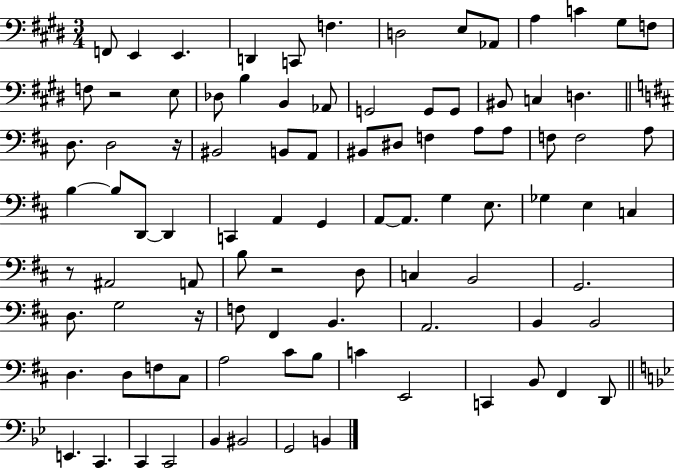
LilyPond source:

{
  \clef bass
  \numericTimeSignature
  \time 3/4
  \key e \major
  f,8 e,4 e,4. | d,4 c,8 f4. | d2 e8 aes,8 | a4 c'4 gis8 f8 | \break f8 r2 e8 | des8 b4 b,4 aes,8 | g,2 g,8 g,8 | bis,8 c4 d4. | \break \bar "||" \break \key d \major d8. d2 r16 | bis,2 b,8 a,8 | bis,8 dis8 f4 a8 a8 | f8 f2 a8 | \break b4~ b8 d,8~ d,4 | c,4 a,4 g,4 | a,8~ a,8. g4 e8. | ges4 e4 c4 | \break r8 ais,2 a,8 | b8 r2 d8 | c4 b,2 | g,2. | \break d8. g2 r16 | f8 fis,4 b,4. | a,2. | b,4 b,2 | \break d4. d8 f8 cis8 | a2 cis'8 b8 | c'4 e,2 | c,4 b,8 fis,4 d,8 | \break \bar "||" \break \key bes \major e,4. c,4. | c,4 c,2 | bes,4 bis,2 | g,2 b,4 | \break \bar "|."
}